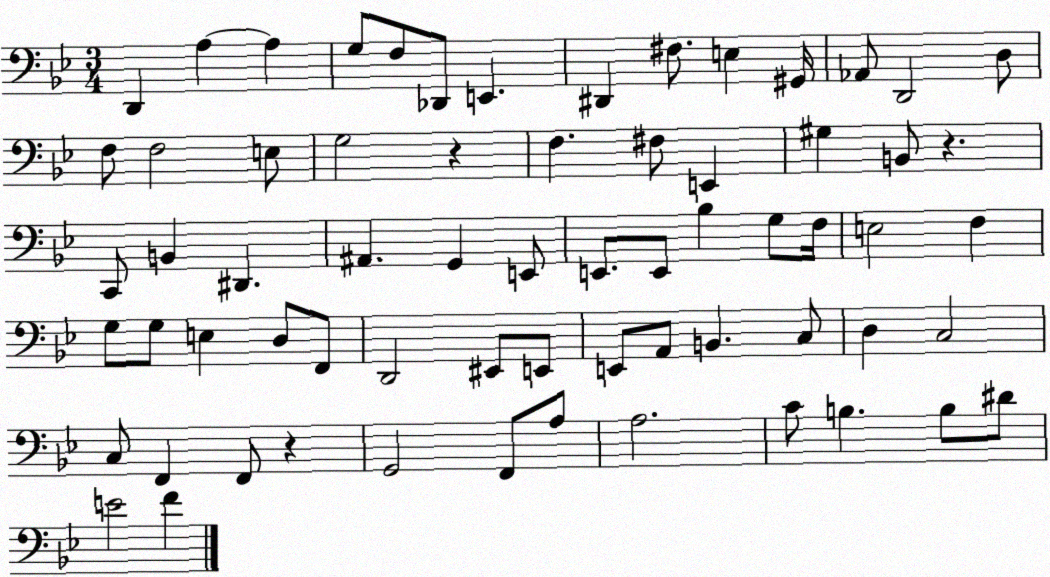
X:1
T:
M:3/4
L:1/8
K:Bb clef=bass
D,,2 A,2- A,2 | G, F, _D,, =E,,3 | ^D,,2 ^F,3/2 =E,2 ^G,,/2 | _A,, D,,4 D, |
F, F,4 =E, | G,4 z2 | F,3 ^F, =E,,2 | ^G,2 =B,, z3 |
C,, =B,,2 ^D,,3 | ^A,,3 G,,2 =E,, | =E,,3/2 =E,, B,2 G, F,/2 | =E,4 F,2 |
G, G, =E,2 D, F,, | D,,4 ^E,, =E,, | =E,, A,, =B,,3 C, | D,2 C,4 |
C, F,,2 F,, z2 | G,,4 F,, A, | A,6 | C =B,3 =B, ^D |
=E4 F2 |]